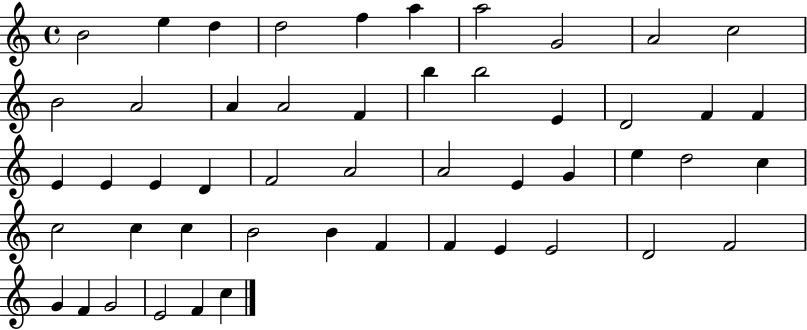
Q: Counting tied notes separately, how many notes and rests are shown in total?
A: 50